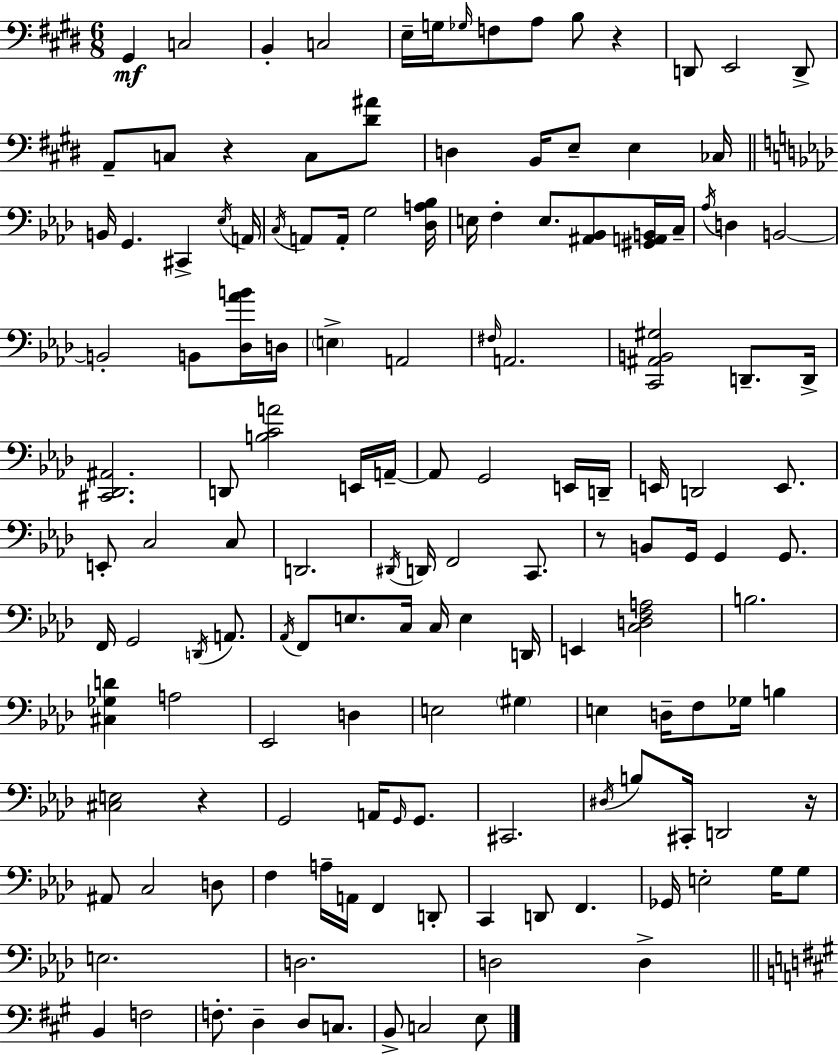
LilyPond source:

{
  \clef bass
  \numericTimeSignature
  \time 6/8
  \key e \major
  gis,4\mf c2 | b,4-. c2 | e16-- g16 \grace { ges16 } f8 a8 b8 r4 | d,8 e,2 d,8-> | \break a,8-- c8 r4 c8 <dis' ais'>8 | d4 b,16 e8-- e4 ces16 | \bar "||" \break \key f \minor b,16 g,4. cis,4-> \acciaccatura { ees16 } a,16 | \acciaccatura { c16 } a,8 a,16-. g2 <des a bes>16 | e16 f4-. e8. <ais, bes,>8 <gis, a, b,>16 c16-- | \acciaccatura { aes16 } d4 b,2~ | \break b,2-. b,8 <des aes' b'>16 d16 | \parenthesize e4-> a,2 | \grace { fis16 } a,2. | <c, ais, b, gis>2 d,8.-- d,16-> | \break <cis, des, ais,>2. | d,8 <b c' a'>2 e,16 a,16--~ | a,8 g,2 e,16 d,16-- | e,16 d,2 e,8. | \break e,8-. c2 c8 | d,2. | \acciaccatura { dis,16 } d,16 f,2 c,8. | r8 b,8 g,16 g,4 g,8. | \break f,16 g,2 \acciaccatura { d,16 } a,8. | \acciaccatura { aes,16 } f,8 e8. c16 c16 e4 d,16 | e,4 <c d f a>2 | b2. | \break <cis ges d'>4 a2 | ees,2 d4 | e2 \parenthesize gis4 | e4 d16-- f8 ges16 b4 | \break <cis e>2 r4 | g,2 a,16 \grace { g,16 } g,8. | cis,2. | \acciaccatura { dis16 } b8 cis,16-. d,2 r16 | \break ais,8 c2 d8 | f4 a16-- a,16 f,4 d,8-. | c,4 d,8 f,4. | ges,16 e2-. g16 g8 | \break e2. | d2. | d2 d4-> | \bar "||" \break \key a \major b,4 f2 | f8.-. d4-- d8 c8. | b,8-> c2 e8 | \bar "|."
}